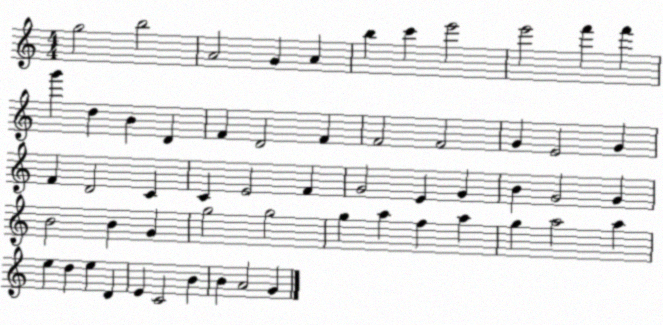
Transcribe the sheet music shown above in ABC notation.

X:1
T:
M:4/4
L:1/8
K:C
g4 b4 | A4 G2 A2 | b2 c'2 e'4 | e'4 f'2 f'2 |
g'2 d2 B2 D2 | F2 D4 F2 | F4 F4 | G2 E4 G2 |
F2 D4 C2 | C2 E4 F2 | G4 E2 G2 | B2 G4 G2 |
B4 B2 G2 | g4 g4 | g2 a2 f2 a2 | g2 a4 a2 |
e2 d2 e2 D2 | E2 C4 B2 | B2 A4 G2 |]